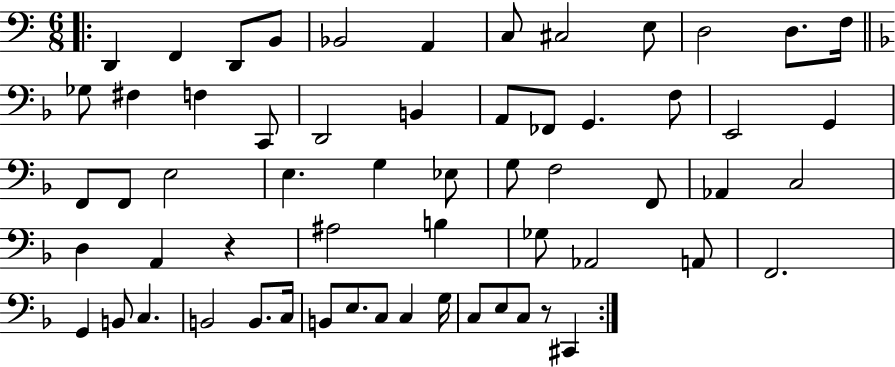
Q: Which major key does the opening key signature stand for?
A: C major